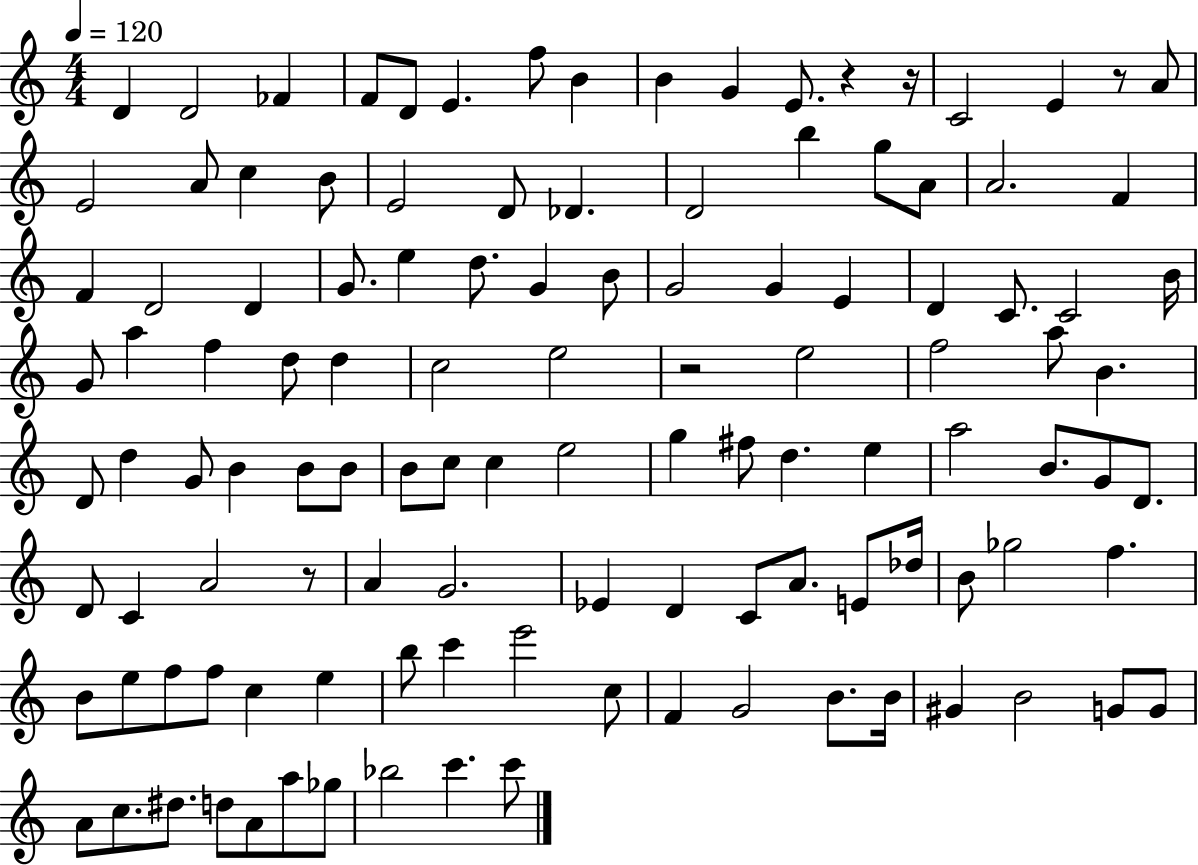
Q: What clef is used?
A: treble